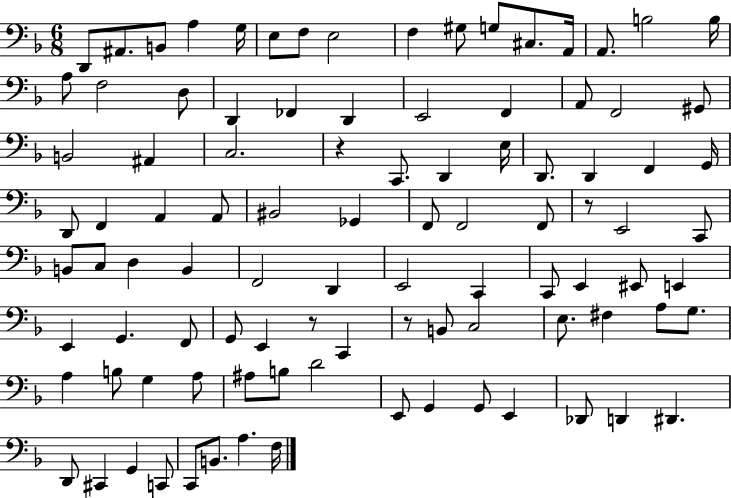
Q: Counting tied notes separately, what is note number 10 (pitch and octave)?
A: G#3